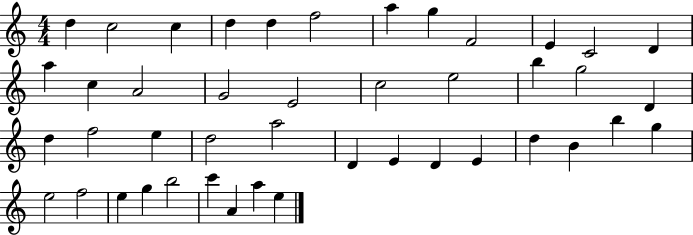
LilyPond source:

{
  \clef treble
  \numericTimeSignature
  \time 4/4
  \key c \major
  d''4 c''2 c''4 | d''4 d''4 f''2 | a''4 g''4 f'2 | e'4 c'2 d'4 | \break a''4 c''4 a'2 | g'2 e'2 | c''2 e''2 | b''4 g''2 d'4 | \break d''4 f''2 e''4 | d''2 a''2 | d'4 e'4 d'4 e'4 | d''4 b'4 b''4 g''4 | \break e''2 f''2 | e''4 g''4 b''2 | c'''4 a'4 a''4 e''4 | \bar "|."
}